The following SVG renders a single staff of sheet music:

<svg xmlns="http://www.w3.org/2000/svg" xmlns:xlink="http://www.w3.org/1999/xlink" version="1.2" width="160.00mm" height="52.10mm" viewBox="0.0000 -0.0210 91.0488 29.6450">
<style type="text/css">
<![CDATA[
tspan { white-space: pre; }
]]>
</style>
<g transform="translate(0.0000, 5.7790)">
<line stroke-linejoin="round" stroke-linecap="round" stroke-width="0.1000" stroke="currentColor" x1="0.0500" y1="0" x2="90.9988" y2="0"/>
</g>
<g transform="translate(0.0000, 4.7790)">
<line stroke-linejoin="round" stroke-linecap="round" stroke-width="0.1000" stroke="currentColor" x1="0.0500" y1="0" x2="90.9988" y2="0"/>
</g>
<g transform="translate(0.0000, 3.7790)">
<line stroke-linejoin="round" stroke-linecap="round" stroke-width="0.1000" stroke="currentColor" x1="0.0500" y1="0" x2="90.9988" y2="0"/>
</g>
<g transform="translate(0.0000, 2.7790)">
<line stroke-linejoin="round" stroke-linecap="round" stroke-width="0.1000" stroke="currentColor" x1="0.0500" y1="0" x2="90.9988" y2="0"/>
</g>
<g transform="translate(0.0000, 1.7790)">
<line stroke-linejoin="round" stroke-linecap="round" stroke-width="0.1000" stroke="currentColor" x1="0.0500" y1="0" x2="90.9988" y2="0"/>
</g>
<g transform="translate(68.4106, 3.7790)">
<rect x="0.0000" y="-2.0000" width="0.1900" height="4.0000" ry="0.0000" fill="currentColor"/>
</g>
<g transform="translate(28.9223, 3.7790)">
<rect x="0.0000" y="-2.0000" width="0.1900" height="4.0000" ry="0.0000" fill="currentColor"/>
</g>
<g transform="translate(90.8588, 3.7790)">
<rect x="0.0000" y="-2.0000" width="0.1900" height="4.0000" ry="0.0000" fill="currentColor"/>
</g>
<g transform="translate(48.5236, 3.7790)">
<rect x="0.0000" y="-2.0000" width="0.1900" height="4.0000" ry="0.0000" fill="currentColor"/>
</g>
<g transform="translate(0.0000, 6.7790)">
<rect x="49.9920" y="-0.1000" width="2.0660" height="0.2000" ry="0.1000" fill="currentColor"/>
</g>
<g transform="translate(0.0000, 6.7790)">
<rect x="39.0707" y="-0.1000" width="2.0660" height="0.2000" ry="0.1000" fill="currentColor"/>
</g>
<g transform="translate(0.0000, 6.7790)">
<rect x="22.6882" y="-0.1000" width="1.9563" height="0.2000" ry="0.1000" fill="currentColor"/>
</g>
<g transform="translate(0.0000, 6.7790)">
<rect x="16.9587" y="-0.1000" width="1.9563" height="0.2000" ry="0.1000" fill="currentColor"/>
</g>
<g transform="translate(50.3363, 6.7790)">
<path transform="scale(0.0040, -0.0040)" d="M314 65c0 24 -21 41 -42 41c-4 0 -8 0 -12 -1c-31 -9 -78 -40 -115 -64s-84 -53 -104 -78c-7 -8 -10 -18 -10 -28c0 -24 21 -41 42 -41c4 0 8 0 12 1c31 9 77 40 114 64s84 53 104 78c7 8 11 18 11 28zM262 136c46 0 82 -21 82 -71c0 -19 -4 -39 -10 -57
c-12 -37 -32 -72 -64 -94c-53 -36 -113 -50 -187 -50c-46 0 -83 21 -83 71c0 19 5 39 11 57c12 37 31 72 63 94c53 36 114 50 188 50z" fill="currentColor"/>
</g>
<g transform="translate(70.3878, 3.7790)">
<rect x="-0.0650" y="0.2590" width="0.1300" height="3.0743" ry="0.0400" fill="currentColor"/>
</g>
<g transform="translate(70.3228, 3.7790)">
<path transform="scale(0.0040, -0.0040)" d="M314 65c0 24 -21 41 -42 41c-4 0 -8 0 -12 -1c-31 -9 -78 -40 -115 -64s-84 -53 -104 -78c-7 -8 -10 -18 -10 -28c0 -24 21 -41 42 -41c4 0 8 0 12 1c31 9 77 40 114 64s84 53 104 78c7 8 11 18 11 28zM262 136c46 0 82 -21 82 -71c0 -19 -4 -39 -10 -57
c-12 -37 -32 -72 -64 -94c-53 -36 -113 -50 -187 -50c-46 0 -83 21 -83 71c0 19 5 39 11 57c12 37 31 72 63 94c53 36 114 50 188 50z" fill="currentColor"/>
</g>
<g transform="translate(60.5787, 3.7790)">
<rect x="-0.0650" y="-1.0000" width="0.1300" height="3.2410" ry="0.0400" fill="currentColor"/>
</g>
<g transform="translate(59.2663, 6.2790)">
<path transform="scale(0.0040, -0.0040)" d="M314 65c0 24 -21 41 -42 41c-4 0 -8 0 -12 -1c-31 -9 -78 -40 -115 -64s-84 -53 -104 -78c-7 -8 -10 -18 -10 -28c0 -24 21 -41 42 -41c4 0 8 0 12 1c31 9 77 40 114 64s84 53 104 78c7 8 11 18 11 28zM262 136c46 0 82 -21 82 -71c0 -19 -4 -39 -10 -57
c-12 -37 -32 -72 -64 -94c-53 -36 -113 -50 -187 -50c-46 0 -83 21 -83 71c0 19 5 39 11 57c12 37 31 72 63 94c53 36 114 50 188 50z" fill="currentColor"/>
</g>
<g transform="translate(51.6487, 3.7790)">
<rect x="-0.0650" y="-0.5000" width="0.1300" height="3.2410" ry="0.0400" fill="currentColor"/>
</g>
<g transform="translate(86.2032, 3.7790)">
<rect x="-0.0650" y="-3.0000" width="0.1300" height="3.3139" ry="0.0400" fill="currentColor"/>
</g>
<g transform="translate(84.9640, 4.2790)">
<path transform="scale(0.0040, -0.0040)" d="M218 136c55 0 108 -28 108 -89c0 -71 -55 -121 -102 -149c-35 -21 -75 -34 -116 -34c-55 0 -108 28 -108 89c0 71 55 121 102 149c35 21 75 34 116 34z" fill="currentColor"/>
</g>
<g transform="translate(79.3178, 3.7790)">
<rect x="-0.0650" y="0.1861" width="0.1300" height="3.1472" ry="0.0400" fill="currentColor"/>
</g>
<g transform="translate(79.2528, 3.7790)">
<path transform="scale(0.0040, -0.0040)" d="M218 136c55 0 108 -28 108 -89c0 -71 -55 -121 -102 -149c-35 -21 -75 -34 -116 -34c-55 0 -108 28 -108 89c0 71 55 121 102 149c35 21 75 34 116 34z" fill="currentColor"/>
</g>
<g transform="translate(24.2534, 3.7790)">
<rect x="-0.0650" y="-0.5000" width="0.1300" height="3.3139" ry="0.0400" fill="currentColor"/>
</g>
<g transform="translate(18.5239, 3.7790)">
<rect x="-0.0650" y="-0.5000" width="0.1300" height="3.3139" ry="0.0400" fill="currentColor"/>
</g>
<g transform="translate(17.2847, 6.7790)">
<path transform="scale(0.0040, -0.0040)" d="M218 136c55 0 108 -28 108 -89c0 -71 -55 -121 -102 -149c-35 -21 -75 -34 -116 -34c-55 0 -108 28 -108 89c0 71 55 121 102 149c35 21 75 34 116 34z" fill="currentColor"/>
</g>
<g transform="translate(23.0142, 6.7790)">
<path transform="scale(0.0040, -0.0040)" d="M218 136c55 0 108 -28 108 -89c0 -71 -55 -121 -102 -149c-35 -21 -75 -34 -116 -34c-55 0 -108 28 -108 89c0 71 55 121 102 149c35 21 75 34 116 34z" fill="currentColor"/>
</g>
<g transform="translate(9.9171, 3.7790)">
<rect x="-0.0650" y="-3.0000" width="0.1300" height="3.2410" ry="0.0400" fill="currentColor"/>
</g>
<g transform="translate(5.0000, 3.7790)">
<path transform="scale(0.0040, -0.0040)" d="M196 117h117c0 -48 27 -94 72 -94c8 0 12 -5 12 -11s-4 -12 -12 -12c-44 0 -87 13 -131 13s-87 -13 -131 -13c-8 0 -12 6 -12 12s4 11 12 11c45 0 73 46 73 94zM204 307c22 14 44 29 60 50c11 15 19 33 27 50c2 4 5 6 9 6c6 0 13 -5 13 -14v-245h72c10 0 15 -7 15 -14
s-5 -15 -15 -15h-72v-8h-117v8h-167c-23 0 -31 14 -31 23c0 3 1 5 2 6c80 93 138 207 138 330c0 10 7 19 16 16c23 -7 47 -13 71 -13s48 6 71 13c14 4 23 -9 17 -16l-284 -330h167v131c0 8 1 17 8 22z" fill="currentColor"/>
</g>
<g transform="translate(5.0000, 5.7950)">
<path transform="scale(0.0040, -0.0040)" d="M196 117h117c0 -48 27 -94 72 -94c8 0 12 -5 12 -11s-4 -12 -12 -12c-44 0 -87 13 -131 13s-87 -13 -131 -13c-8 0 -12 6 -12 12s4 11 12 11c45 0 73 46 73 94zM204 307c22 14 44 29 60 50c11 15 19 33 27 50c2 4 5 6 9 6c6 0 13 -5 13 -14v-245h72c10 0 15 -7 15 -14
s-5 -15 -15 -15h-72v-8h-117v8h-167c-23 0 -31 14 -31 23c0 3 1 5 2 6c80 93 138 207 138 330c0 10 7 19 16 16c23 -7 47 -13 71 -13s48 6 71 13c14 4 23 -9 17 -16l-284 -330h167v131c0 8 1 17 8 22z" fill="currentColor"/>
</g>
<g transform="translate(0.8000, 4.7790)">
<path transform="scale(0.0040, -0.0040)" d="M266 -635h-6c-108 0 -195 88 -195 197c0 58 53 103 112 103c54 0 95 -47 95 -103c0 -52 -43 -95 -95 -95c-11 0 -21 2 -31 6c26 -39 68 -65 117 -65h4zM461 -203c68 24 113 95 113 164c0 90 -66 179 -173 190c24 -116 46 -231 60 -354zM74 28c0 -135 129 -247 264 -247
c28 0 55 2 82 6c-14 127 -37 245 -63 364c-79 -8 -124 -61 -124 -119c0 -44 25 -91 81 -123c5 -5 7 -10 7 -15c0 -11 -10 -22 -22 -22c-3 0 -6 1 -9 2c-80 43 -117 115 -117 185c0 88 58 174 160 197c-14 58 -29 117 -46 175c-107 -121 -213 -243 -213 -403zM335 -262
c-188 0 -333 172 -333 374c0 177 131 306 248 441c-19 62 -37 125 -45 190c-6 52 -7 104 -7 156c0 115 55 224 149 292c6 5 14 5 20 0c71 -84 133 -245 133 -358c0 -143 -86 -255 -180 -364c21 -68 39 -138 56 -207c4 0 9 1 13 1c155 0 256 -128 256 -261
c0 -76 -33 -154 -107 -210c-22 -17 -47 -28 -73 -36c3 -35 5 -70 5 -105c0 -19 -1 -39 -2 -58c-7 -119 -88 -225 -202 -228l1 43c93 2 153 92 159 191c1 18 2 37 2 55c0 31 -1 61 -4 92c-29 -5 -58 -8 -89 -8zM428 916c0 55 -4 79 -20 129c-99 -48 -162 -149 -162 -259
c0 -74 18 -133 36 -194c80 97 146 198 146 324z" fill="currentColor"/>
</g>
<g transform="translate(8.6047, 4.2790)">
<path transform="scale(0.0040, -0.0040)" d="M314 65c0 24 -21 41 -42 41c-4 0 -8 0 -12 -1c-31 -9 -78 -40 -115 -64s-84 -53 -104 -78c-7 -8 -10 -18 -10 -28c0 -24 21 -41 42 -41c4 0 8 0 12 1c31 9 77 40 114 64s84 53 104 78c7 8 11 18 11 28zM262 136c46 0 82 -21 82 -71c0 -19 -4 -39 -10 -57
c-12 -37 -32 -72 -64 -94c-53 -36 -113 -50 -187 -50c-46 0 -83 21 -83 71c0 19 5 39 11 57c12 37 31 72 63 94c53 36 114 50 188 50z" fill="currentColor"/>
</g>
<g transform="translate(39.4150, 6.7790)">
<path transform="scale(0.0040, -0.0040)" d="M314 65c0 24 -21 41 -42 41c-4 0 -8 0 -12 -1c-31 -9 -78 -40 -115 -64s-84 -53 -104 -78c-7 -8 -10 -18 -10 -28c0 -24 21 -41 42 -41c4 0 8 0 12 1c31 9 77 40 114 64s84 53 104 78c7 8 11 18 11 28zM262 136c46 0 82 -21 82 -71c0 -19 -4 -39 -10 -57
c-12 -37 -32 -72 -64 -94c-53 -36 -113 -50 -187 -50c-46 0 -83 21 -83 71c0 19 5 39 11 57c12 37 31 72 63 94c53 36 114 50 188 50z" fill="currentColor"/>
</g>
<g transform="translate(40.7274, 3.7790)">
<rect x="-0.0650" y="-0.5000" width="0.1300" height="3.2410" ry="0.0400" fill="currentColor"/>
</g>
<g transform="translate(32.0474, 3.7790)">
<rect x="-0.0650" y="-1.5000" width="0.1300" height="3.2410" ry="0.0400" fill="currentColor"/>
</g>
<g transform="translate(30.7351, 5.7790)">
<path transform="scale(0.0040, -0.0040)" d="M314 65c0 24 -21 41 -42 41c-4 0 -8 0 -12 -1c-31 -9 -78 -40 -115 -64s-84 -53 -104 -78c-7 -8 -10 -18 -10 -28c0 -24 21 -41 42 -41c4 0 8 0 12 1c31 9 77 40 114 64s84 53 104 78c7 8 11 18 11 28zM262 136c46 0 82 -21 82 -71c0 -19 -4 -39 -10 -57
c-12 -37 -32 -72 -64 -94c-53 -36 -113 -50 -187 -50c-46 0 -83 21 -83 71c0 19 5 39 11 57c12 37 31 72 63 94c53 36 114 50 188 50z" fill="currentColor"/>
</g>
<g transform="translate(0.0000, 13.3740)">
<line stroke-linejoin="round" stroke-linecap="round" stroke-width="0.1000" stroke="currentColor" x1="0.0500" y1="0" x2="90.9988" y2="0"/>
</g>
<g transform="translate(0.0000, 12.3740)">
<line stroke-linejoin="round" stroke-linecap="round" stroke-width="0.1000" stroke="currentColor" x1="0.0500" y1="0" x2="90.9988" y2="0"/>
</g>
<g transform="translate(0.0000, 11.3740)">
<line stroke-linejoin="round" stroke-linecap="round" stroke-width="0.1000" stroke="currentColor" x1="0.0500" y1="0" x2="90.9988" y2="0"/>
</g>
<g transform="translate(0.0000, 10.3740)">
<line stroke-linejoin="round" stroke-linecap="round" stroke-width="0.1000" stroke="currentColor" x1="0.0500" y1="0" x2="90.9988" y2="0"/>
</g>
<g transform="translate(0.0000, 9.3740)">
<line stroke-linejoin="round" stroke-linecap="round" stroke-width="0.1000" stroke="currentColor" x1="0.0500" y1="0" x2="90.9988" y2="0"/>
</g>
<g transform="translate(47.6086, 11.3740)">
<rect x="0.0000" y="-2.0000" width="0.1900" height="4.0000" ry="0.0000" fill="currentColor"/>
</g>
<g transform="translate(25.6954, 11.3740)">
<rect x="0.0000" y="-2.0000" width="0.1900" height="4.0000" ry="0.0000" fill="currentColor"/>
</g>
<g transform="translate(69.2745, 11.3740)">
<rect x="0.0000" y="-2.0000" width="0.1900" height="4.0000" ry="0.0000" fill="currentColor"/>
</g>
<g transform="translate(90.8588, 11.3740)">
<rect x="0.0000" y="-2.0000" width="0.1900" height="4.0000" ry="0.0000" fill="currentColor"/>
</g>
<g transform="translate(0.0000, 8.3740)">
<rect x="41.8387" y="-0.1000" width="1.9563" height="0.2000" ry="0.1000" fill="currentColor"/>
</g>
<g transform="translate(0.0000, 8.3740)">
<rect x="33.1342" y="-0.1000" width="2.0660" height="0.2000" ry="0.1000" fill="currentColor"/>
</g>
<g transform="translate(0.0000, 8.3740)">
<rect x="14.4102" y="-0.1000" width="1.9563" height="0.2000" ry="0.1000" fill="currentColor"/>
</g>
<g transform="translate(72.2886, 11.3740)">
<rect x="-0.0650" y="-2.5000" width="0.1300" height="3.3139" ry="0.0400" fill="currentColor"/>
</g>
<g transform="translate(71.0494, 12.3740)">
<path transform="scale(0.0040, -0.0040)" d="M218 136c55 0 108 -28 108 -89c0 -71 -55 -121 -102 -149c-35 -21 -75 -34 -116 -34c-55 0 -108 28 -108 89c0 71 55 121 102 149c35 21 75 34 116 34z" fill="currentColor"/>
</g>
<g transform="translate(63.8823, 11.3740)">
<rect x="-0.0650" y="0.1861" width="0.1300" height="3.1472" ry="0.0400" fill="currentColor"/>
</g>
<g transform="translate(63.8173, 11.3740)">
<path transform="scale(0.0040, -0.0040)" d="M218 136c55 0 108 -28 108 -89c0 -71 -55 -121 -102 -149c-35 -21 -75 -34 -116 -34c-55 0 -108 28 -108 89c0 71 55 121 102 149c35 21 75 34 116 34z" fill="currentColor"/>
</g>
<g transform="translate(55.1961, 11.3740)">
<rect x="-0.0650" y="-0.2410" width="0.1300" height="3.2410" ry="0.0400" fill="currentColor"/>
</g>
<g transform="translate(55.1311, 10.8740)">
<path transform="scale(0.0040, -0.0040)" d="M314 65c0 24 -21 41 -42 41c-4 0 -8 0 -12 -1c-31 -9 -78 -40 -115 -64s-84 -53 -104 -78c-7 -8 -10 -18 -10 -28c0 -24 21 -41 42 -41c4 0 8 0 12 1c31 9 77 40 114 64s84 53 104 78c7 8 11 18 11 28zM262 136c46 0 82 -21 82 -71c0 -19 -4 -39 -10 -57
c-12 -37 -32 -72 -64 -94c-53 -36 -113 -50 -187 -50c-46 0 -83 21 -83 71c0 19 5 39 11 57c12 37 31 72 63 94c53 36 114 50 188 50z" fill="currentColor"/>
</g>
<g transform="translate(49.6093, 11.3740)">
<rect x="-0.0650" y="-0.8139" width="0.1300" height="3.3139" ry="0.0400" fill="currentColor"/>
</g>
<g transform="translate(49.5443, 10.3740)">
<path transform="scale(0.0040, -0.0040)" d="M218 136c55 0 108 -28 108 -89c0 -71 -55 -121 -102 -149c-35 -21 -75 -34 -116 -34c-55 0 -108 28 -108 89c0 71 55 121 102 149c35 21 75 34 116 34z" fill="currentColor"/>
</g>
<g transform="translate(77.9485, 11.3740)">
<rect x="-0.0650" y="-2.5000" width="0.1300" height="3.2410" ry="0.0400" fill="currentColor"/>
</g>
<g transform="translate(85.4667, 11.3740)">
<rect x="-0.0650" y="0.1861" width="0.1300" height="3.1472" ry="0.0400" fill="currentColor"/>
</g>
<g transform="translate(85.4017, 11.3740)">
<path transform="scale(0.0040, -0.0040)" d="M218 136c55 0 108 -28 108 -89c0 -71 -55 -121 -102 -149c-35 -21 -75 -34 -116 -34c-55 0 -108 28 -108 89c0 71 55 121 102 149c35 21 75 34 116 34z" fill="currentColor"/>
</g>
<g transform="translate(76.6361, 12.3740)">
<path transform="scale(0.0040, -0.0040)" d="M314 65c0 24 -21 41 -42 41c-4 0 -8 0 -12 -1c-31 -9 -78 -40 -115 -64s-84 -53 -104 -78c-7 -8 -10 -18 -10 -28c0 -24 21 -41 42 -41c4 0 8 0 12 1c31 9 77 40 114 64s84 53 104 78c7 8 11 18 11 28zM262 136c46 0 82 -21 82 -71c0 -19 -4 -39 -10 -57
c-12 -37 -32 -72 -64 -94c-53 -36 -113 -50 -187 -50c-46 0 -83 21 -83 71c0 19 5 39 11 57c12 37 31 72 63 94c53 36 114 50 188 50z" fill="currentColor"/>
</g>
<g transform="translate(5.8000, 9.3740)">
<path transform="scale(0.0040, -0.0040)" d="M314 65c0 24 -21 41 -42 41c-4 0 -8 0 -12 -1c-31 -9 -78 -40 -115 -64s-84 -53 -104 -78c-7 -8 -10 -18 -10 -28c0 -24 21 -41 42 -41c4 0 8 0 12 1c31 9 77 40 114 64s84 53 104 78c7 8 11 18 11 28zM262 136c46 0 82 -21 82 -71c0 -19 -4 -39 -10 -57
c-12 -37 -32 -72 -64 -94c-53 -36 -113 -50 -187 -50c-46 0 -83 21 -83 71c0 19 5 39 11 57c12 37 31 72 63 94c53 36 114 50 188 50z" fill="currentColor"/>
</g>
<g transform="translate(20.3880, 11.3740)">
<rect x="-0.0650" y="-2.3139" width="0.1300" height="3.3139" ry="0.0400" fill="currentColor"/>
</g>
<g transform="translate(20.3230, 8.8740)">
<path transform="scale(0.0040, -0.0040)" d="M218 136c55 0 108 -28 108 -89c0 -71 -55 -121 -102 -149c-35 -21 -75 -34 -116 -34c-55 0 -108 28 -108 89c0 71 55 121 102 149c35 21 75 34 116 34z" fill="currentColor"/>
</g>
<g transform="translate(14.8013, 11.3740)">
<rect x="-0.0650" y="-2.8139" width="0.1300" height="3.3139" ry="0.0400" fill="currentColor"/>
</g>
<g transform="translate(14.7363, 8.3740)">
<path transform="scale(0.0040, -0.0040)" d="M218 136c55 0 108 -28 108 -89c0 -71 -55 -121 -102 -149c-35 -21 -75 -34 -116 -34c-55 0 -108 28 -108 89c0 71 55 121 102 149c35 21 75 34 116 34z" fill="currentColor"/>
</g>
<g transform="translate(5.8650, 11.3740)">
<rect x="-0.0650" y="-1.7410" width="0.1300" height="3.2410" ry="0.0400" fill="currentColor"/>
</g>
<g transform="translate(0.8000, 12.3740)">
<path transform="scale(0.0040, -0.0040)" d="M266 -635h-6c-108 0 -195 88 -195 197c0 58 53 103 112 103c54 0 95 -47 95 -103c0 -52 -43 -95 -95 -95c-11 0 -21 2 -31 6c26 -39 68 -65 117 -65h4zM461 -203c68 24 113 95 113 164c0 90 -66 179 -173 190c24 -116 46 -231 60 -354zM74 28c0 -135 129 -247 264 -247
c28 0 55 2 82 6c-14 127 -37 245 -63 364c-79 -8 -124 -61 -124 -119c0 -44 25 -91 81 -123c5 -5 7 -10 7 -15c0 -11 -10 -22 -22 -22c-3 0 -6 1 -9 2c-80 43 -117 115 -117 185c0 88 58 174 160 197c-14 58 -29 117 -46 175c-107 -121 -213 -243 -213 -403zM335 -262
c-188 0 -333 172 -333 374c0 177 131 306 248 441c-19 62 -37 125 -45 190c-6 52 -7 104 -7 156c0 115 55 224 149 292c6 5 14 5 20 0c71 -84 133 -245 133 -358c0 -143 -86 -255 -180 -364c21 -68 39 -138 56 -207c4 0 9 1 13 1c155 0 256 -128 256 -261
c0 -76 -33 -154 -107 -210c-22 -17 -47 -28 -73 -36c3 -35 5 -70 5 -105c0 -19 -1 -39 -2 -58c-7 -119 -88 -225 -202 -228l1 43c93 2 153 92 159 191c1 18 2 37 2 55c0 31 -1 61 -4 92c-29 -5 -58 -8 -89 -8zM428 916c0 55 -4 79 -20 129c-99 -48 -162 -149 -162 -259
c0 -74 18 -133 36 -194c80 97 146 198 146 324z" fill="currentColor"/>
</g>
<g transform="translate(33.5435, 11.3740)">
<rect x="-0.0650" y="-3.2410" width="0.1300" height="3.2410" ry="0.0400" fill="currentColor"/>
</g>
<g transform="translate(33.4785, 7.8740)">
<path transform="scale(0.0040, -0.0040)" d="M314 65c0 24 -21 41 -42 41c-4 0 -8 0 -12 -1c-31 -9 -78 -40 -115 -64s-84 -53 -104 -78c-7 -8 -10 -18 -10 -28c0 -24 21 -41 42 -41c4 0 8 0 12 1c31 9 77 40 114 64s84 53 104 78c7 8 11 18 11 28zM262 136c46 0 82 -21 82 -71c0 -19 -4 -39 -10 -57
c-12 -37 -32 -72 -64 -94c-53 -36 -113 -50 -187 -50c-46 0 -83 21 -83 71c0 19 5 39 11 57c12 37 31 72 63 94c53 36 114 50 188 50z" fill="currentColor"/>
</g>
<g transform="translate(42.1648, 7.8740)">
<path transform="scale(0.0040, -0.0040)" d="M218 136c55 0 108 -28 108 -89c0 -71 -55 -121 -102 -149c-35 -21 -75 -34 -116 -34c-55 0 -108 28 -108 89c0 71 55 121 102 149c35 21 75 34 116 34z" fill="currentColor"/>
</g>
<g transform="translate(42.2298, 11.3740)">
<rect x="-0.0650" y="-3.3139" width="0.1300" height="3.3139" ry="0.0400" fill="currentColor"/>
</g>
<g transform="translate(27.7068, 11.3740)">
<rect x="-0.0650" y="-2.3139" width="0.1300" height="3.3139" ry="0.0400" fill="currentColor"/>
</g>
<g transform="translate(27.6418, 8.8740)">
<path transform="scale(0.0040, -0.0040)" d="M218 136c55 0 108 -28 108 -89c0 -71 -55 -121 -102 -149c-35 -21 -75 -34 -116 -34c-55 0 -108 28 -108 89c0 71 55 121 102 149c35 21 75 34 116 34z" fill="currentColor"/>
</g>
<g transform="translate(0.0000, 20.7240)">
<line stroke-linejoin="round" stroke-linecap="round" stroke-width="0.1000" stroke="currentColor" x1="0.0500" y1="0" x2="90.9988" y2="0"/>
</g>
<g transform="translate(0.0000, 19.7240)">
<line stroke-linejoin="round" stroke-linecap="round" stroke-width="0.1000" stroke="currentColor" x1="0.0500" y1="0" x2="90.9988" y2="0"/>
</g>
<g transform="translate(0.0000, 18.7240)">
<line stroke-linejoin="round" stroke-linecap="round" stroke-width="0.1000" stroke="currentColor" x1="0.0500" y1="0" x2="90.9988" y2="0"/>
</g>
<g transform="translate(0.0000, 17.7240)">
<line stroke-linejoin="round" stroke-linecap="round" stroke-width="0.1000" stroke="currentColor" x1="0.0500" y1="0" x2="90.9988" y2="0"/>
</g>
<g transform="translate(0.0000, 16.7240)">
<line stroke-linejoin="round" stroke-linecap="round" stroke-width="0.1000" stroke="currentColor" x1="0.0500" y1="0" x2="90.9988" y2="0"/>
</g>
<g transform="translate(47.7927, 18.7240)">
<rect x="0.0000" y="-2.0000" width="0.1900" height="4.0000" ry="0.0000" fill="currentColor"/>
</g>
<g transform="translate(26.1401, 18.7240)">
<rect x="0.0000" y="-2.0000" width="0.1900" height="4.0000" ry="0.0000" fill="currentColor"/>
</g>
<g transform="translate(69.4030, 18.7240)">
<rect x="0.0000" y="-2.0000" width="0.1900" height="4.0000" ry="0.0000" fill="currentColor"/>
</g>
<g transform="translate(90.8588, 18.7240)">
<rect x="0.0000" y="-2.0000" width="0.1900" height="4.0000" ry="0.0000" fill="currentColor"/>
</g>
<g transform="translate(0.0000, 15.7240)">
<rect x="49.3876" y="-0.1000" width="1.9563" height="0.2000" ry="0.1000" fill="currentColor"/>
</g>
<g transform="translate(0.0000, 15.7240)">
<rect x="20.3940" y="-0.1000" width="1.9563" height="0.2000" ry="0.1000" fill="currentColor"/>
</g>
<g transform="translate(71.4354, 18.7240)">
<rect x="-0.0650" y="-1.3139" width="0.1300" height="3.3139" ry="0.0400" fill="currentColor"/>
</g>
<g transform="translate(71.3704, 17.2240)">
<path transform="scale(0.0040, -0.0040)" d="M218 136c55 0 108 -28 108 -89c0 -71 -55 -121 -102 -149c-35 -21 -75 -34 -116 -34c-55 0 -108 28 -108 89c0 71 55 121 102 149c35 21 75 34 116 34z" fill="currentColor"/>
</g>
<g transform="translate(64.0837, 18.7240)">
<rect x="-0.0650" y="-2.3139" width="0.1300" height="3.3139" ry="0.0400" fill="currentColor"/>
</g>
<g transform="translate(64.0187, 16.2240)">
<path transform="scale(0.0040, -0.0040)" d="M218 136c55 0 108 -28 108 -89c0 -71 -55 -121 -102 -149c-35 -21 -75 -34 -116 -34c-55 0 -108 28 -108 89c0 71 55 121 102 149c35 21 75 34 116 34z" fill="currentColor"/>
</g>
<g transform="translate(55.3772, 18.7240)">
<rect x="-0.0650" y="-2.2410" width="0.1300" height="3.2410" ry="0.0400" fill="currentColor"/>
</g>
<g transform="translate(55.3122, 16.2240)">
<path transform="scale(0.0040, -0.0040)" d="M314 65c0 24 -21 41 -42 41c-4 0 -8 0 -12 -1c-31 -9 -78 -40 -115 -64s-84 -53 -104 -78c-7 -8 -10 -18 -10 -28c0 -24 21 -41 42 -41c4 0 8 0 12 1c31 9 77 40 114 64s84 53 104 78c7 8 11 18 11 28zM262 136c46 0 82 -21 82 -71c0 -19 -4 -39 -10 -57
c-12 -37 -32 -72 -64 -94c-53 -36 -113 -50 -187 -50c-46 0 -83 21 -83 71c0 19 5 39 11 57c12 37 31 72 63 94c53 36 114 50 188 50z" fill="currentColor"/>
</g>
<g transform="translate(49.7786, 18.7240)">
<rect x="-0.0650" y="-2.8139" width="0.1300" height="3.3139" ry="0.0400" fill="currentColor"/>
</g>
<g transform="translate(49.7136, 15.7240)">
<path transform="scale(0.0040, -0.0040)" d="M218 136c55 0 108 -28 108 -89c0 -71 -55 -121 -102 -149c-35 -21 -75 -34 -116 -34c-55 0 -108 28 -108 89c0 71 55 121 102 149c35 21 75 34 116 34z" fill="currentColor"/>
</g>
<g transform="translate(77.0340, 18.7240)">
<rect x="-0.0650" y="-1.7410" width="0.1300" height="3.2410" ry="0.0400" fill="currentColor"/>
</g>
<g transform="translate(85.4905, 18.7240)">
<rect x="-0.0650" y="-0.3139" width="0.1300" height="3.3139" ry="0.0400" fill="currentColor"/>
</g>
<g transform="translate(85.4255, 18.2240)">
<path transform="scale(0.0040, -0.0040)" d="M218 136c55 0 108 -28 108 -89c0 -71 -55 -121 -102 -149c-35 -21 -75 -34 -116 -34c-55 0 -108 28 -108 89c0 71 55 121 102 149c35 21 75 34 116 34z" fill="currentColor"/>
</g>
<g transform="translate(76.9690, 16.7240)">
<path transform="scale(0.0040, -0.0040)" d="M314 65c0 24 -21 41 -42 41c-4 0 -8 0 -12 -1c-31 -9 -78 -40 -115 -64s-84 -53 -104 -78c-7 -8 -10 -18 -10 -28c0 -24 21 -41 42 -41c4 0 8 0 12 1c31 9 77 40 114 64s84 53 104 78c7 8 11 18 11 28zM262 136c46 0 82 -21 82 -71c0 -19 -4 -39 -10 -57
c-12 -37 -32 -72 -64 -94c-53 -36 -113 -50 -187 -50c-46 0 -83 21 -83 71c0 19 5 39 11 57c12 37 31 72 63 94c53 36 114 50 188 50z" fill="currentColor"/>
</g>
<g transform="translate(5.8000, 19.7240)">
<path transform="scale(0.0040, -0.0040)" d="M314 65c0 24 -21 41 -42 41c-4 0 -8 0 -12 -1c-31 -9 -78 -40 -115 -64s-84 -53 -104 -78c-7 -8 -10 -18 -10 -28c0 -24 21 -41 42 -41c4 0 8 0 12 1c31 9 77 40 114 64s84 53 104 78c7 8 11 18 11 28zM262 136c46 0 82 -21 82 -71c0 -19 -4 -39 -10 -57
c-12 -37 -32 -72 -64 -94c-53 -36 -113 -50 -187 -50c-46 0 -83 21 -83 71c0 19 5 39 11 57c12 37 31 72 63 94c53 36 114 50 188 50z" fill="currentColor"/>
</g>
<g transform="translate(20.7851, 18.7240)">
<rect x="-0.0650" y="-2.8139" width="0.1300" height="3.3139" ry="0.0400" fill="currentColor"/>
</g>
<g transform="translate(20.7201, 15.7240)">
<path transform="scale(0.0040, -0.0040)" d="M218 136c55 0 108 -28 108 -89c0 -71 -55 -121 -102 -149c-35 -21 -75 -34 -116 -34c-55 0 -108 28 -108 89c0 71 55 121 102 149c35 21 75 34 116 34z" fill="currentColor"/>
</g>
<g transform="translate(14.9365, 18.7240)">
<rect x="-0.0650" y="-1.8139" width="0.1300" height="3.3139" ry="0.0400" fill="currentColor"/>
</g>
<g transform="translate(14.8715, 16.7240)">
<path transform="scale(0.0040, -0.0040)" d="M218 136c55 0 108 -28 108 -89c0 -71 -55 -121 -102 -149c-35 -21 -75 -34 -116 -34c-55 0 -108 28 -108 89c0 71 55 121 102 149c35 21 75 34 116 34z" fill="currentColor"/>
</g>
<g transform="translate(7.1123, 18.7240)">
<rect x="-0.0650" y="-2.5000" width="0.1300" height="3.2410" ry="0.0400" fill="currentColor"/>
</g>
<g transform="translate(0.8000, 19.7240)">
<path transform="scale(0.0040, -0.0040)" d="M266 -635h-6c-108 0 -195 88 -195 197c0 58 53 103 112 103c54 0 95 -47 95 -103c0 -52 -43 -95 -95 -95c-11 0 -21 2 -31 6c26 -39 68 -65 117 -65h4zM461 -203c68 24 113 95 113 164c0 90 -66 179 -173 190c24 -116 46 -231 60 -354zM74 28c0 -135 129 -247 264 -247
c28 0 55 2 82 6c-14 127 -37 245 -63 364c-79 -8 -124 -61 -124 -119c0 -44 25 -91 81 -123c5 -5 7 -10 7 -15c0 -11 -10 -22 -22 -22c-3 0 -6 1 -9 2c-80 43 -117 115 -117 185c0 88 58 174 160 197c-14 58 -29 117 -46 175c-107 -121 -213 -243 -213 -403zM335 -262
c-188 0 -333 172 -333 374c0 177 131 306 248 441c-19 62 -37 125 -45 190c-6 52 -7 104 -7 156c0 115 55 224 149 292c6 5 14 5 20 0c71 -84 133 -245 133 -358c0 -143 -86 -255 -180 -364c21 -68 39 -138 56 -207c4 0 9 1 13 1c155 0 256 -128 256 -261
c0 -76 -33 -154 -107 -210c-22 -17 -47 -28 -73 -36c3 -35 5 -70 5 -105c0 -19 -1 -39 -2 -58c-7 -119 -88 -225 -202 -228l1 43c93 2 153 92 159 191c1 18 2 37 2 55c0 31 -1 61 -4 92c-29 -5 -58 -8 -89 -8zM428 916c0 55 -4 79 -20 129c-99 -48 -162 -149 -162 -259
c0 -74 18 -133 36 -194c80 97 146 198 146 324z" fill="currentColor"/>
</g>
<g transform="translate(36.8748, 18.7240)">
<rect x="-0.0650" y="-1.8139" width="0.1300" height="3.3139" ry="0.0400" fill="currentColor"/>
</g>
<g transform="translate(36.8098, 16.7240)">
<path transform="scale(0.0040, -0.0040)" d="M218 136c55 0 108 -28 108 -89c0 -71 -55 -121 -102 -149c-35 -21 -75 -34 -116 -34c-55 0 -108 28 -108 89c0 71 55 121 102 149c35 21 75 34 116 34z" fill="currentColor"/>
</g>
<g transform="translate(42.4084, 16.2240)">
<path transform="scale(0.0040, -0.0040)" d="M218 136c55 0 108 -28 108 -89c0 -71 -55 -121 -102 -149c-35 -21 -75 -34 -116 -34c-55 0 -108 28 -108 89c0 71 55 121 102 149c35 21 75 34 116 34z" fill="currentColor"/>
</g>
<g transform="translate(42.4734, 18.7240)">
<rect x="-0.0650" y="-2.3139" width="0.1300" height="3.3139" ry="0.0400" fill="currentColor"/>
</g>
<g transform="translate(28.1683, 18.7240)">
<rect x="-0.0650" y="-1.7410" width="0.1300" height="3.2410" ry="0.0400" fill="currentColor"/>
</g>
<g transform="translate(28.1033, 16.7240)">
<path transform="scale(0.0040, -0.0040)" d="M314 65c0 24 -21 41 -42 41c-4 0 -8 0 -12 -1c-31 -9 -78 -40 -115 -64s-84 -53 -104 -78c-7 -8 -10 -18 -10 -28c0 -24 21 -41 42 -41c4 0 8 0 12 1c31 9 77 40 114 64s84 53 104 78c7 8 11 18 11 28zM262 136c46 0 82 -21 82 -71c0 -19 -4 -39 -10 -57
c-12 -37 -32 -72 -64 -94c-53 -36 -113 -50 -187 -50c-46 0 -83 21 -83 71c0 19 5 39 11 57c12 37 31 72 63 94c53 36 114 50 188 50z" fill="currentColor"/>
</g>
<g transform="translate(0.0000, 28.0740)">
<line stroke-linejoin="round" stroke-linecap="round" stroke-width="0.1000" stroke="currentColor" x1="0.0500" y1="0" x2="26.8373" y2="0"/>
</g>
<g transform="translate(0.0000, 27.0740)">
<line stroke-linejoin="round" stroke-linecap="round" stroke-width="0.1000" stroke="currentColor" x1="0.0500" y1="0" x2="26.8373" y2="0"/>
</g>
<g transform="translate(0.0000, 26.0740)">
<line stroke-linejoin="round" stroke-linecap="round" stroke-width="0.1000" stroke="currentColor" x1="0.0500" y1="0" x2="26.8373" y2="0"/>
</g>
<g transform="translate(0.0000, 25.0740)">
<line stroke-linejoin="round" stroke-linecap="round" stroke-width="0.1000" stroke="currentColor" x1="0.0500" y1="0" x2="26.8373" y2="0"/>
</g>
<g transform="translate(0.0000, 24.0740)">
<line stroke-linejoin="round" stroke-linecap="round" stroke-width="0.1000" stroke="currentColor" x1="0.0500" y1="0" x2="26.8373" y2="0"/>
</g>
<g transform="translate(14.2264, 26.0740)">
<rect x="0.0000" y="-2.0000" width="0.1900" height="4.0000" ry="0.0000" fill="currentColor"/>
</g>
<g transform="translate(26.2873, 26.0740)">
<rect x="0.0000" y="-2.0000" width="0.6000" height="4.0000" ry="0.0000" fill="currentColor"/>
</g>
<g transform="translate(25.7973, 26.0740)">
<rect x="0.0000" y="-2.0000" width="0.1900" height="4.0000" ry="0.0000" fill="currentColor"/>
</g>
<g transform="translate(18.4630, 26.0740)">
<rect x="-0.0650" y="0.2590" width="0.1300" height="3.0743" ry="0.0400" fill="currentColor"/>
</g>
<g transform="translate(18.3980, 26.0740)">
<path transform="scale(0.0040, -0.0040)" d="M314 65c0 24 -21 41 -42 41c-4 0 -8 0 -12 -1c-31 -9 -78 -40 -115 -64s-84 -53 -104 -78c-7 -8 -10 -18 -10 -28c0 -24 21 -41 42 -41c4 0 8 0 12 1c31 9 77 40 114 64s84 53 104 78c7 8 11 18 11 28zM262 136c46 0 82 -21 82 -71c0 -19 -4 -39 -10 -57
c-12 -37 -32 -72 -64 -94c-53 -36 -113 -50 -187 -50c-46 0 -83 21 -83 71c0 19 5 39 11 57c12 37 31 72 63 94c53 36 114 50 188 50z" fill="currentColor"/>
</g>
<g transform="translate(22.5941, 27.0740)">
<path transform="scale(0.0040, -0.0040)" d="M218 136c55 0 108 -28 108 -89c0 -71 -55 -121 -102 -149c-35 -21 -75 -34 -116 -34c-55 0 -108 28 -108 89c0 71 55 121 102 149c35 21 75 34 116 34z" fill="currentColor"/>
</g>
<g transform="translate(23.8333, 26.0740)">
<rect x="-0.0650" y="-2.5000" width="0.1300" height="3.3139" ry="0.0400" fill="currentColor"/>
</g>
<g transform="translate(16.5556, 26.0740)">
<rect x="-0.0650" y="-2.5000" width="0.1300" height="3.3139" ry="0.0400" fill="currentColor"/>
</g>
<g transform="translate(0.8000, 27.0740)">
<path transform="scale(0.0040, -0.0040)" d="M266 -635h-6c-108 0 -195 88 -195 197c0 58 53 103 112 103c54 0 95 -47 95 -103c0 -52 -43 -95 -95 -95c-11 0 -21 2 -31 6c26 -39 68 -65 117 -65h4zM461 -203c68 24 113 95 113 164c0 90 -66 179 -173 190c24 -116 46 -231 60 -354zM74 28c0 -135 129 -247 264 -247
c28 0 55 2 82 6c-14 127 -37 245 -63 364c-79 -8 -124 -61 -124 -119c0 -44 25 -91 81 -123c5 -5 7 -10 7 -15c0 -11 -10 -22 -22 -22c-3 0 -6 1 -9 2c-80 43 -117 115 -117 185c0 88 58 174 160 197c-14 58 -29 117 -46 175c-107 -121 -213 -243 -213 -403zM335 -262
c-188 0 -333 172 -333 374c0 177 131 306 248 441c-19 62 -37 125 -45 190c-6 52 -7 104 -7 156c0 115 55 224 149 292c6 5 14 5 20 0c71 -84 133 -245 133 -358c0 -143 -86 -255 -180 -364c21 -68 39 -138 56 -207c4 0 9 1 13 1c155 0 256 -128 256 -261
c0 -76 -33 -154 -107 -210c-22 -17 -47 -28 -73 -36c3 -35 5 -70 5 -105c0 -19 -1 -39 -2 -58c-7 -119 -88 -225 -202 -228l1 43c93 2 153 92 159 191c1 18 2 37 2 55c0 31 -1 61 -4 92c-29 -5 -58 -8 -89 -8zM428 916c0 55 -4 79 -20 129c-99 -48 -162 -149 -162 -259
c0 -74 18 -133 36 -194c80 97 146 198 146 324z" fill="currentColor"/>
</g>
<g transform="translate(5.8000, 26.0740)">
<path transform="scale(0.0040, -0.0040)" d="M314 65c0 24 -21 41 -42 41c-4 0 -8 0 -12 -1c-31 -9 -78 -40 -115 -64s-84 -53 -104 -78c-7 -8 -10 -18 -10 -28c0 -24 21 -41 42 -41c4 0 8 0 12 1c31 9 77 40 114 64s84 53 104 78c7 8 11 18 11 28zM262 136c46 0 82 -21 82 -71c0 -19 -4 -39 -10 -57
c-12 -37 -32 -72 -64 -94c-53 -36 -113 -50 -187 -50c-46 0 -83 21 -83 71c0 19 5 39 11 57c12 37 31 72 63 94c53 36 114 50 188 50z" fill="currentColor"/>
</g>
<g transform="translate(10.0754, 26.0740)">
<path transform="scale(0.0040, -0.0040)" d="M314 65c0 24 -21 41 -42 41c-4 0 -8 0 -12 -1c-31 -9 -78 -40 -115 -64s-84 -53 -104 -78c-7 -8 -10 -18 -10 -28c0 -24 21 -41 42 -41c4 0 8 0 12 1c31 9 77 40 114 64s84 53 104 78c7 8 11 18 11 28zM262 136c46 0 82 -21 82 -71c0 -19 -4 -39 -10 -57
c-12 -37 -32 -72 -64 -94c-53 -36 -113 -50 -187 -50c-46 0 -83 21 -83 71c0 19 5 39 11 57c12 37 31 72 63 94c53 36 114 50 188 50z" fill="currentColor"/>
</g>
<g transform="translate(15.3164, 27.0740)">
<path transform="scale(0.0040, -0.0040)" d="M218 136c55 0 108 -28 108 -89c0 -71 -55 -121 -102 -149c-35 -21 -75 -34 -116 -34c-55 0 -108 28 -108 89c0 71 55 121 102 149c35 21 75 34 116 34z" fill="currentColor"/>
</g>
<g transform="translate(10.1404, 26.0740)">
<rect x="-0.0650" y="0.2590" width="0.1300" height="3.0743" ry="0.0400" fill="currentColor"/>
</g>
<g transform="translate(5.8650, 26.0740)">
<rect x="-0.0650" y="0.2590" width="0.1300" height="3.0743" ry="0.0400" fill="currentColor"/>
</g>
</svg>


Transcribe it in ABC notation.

X:1
T:
M:4/4
L:1/8
K:C
A4 C2 C2 | E4 C4 | C4 D4 | B4 B2 A2 |
f4 a2 g2 | g2 b4 b2 | d2 c4 B2 | G2 G4 B2 |
G4 f2 a2 | f4 f2 g2 | a2 g4 g2 | e2 f4 c2 |
B4 B4 | G2 B4 G2 |]